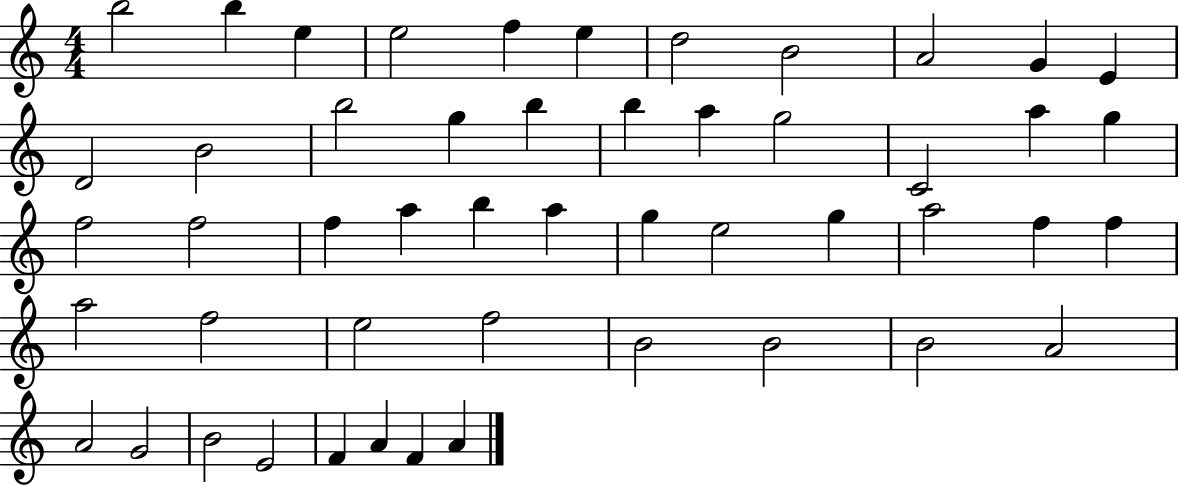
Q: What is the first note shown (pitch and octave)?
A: B5